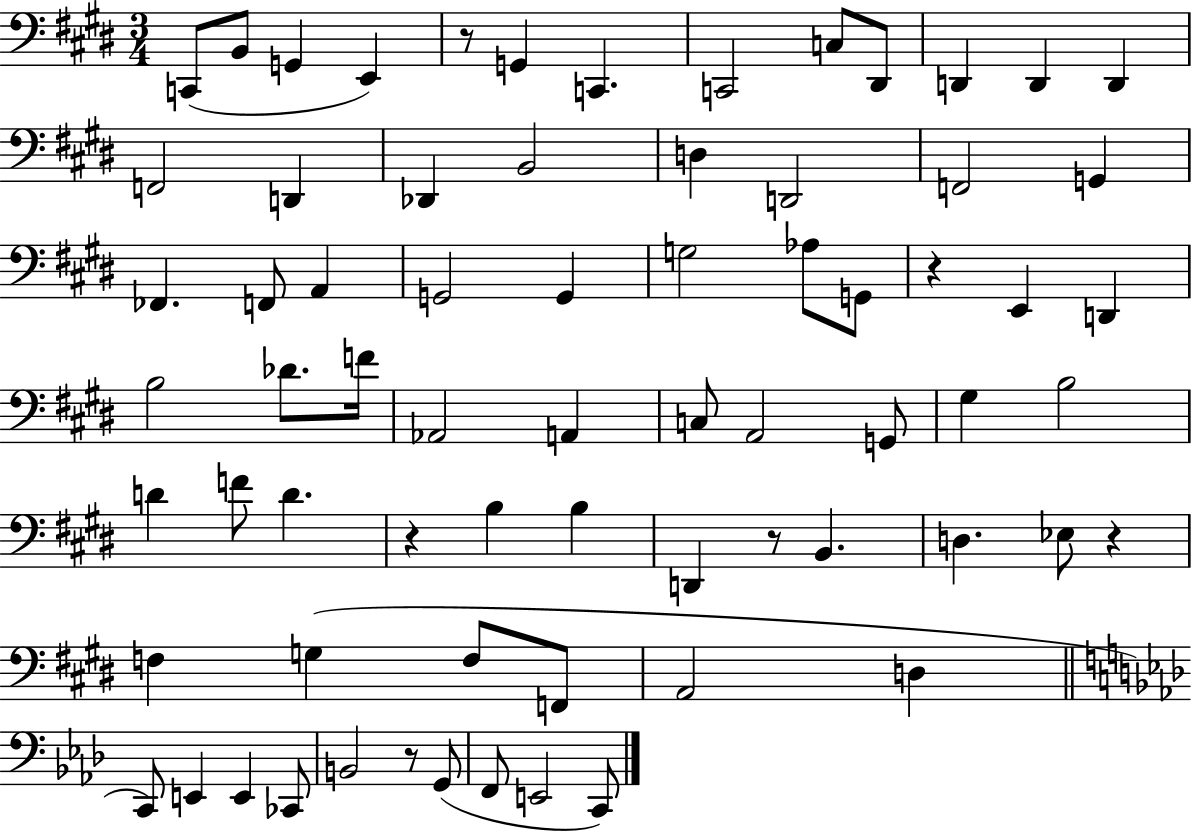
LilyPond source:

{
  \clef bass
  \numericTimeSignature
  \time 3/4
  \key e \major
  c,8( b,8 g,4 e,4) | r8 g,4 c,4. | c,2 c8 dis,8 | d,4 d,4 d,4 | \break f,2 d,4 | des,4 b,2 | d4 d,2 | f,2 g,4 | \break fes,4. f,8 a,4 | g,2 g,4 | g2 aes8 g,8 | r4 e,4 d,4 | \break b2 des'8. f'16 | aes,2 a,4 | c8 a,2 g,8 | gis4 b2 | \break d'4 f'8 d'4. | r4 b4 b4 | d,4 r8 b,4. | d4. ees8 r4 | \break f4 g4( f8 f,8 | a,2 d4 | \bar "||" \break \key aes \major c,8) e,4 e,4 ces,8 | b,2 r8 g,8( | f,8 e,2 c,8) | \bar "|."
}